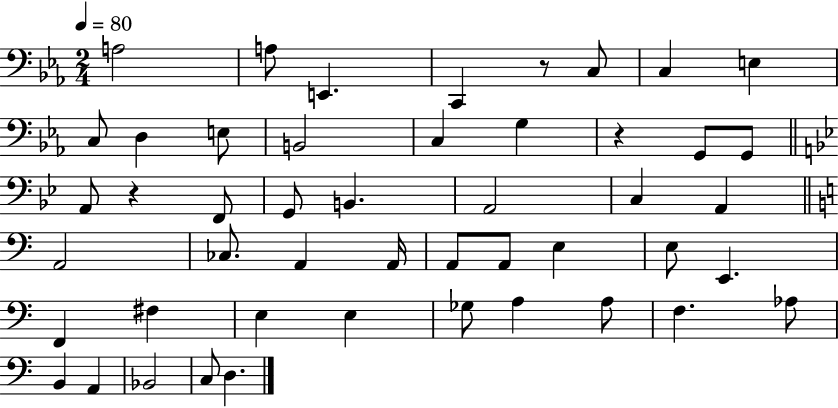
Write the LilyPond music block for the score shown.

{
  \clef bass
  \numericTimeSignature
  \time 2/4
  \key ees \major
  \tempo 4 = 80
  a2 | a8 e,4. | c,4 r8 c8 | c4 e4 | \break c8 d4 e8 | b,2 | c4 g4 | r4 g,8 g,8 | \break \bar "||" \break \key g \minor a,8 r4 f,8 | g,8 b,4. | a,2 | c4 a,4 | \break \bar "||" \break \key a \minor a,2 | ces8. a,4 a,16 | a,8 a,8 e4 | e8 e,4. | \break f,4 fis4 | e4 e4 | ges8 a4 a8 | f4. aes8 | \break b,4 a,4 | bes,2 | c8 d4. | \bar "|."
}